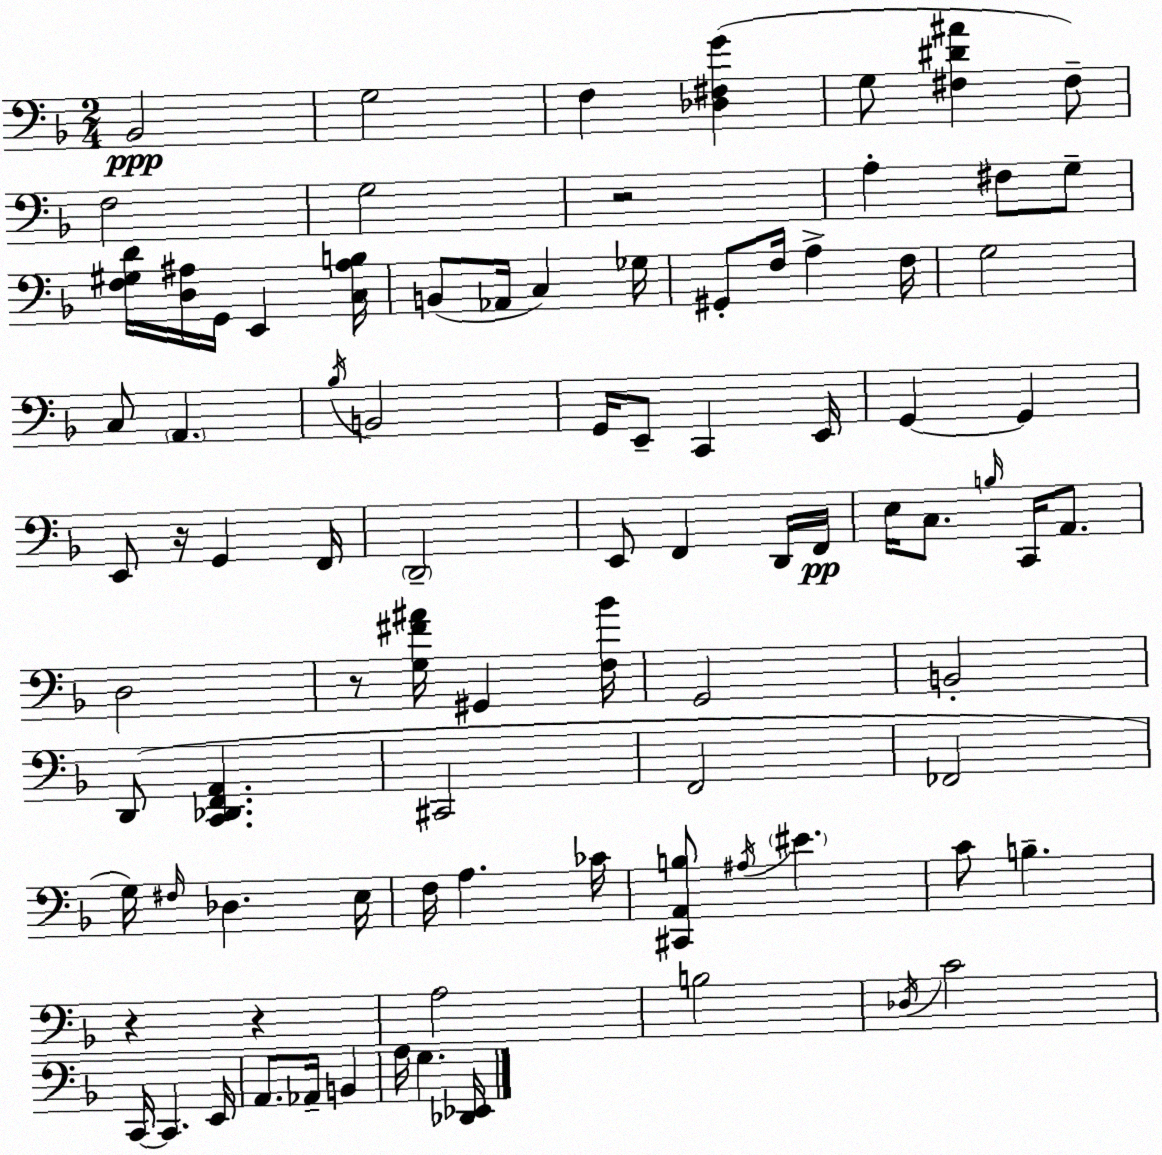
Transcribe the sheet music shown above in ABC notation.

X:1
T:
M:2/4
L:1/8
K:F clef=bass
!ppp!B,,4 | G,4 | F,2 ([_D,^F,G]2 | G, [^F,^D^A]2 !tenuto!^F,) |
F,4 | G,4 | z4 | .A,2 ^F, !tenuto!G, |
[F,^G,D]/2 [D,^A,]/2 =G,,/2 E,,2 [C,^A,=B,]/2 | (=B,, _A,,/2 C,2) _G,/2 | .^G,, F,/2 !accent!A,2 F,/2 | G,4 |
C, A,,3 | {/B,/2} =B,,4 | G,,/2 !tenuto!E,, C,,2 E,,/2 | G,,2- G,,2 |
E,, z/2 G,,2 F,,/2 | !tenuto!D,,4 | E,, F,,2 D,,/2 !pp!F,,/2 | E,/2 C,3/2 {=B,/2} C,,/2 A,,3/2 |
D,4 | z [G,^F^A]/2 ^G,,2 [=F,B]/2 | G,,4 | .=B,,4 |
(D,, [C,,_D,,F,,A,,]3 | ^C,,4 | F,,4 | _F,,4 |
G,/2) {^F,/2} _D,3 E,/2 | F,/2 A,3 _C/2 | [^C,,A,,=B,] {/^A,/2} ^E3 | C !tenuto!=B,3 |
z2 z2 | A,4 | =B,4 | {/_D,/2} C4 |
C,,/2- C,,3 E,,/2 | A,,3/2 !tenuto!_A,,/2 =B,,2 | A,/2 G,3 [_D,,_E,,]/2 |]